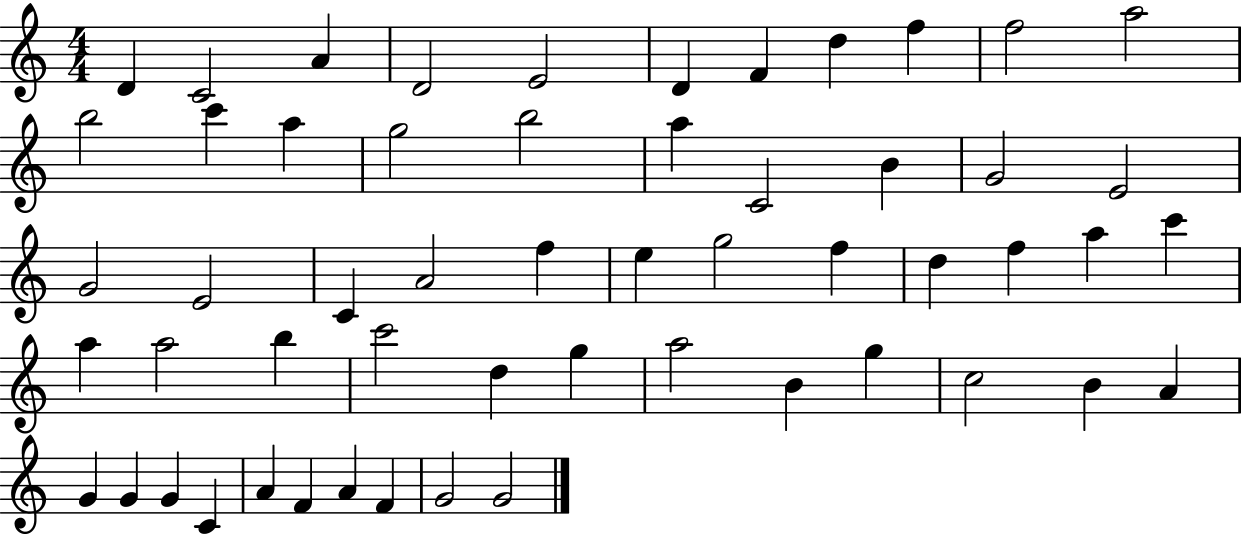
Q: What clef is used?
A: treble